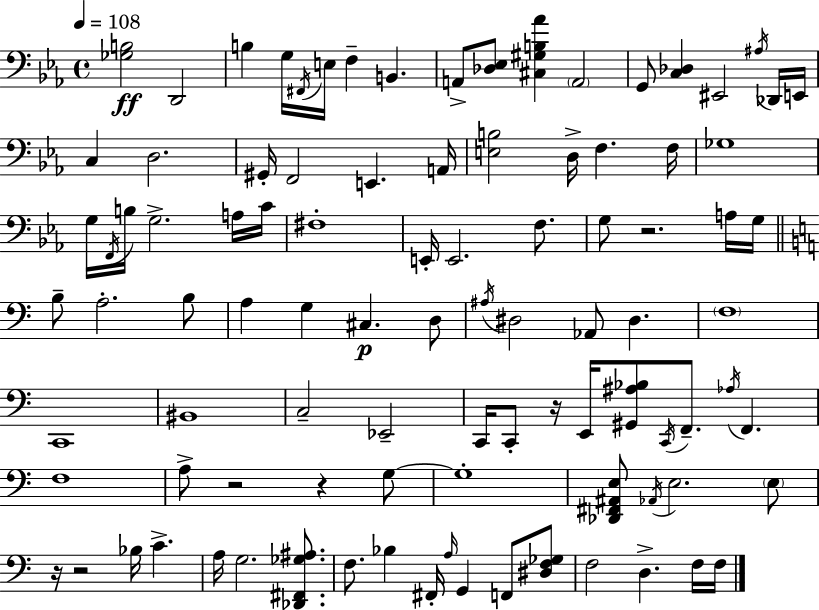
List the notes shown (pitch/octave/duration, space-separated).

[Gb3,B3]/h D2/h B3/q G3/s {F#2/s} E3/s F3/q B2/q. A2/e [Db3,Eb3]/e [C#3,G#3,B3,Ab4]/q A2/h G2/e [C3,Db3]/q E#2/h {A#3/s} Db2/s E2/s C3/q D3/h. G#2/s F2/h E2/q. A2/s [E3,B3]/h D3/s F3/q. F3/s Gb3/w G3/s {F2/s} B3/s G3/h. A3/s C4/s F#3/w E2/s E2/h. F3/e. G3/e R/h. A3/s G3/s B3/e A3/h. B3/e A3/q G3/q C#3/q. D3/e {A#3/s} D#3/h Ab2/e D#3/q. F3/w C2/w B#2/w C3/h Eb2/h C2/s C2/e R/s E2/s [G#2,A#3,Bb3]/e {C2/s} F2/e. {Ab3/s} F2/q. F3/w A3/e R/h R/q G3/e G3/w [Db2,F#2,A#2,E3]/e {Ab2/s} E3/h. E3/e R/s R/h Bb3/s C4/q. A3/s G3/h. [Db2,F#2,Gb3,A#3]/e. F3/e. Bb3/q F#2/s {A3/s} G2/q F2/e [D#3,F3,Gb3]/e F3/h D3/q. F3/s F3/s